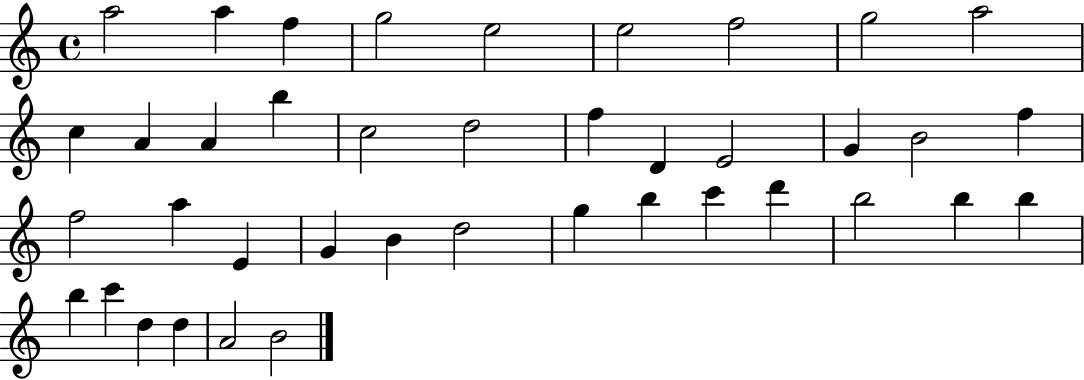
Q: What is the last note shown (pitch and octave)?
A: B4